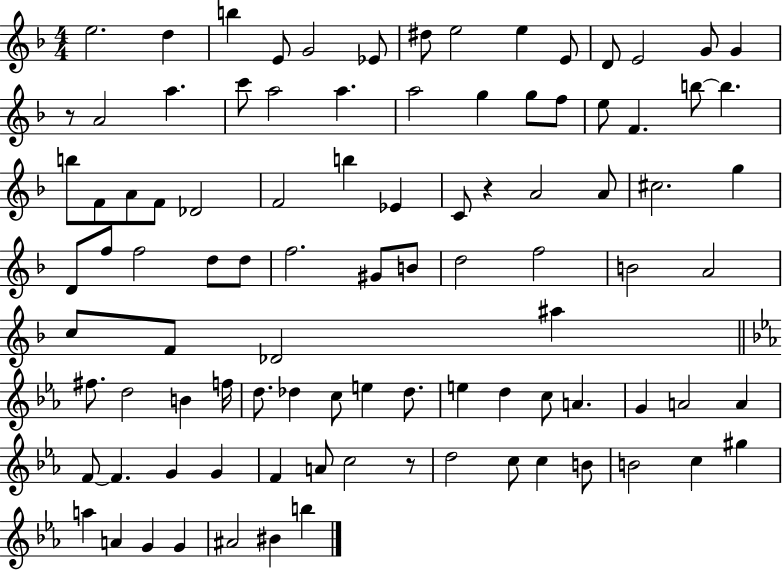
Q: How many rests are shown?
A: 3